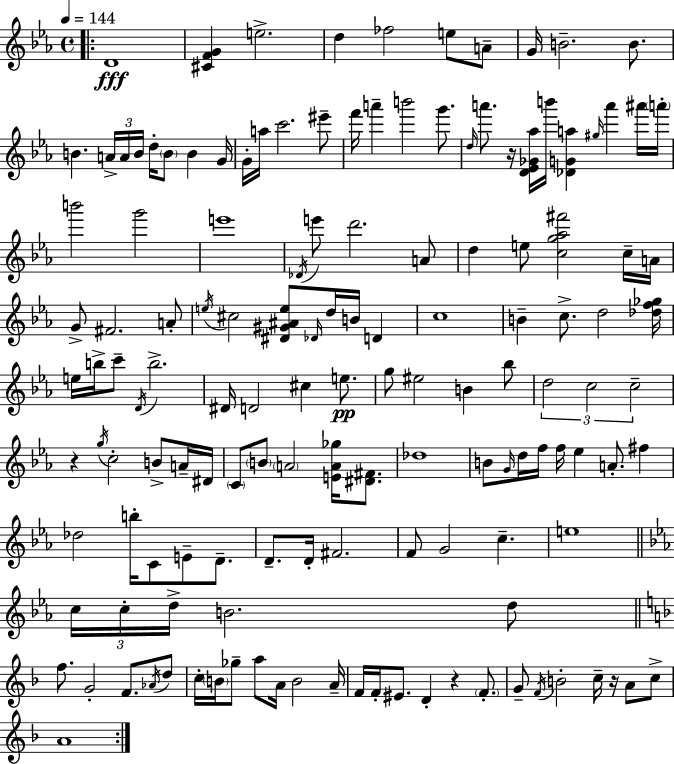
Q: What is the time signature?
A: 4/4